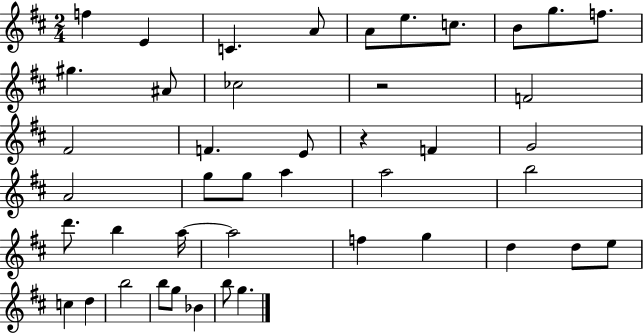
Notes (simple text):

F5/q E4/q C4/q. A4/e A4/e E5/e. C5/e. B4/e G5/e. F5/e. G#5/q. A#4/e Cb5/h R/h F4/h F#4/h F4/q. E4/e R/q F4/q G4/h A4/h G5/e G5/e A5/q A5/h B5/h D6/e. B5/q A5/s A5/h F5/q G5/q D5/q D5/e E5/e C5/q D5/q B5/h B5/e G5/e Bb4/q B5/e G5/q.